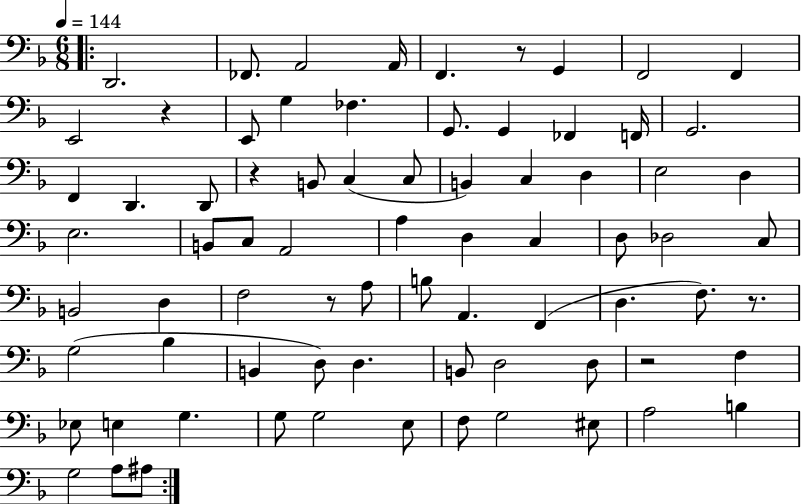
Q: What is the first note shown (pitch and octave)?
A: D2